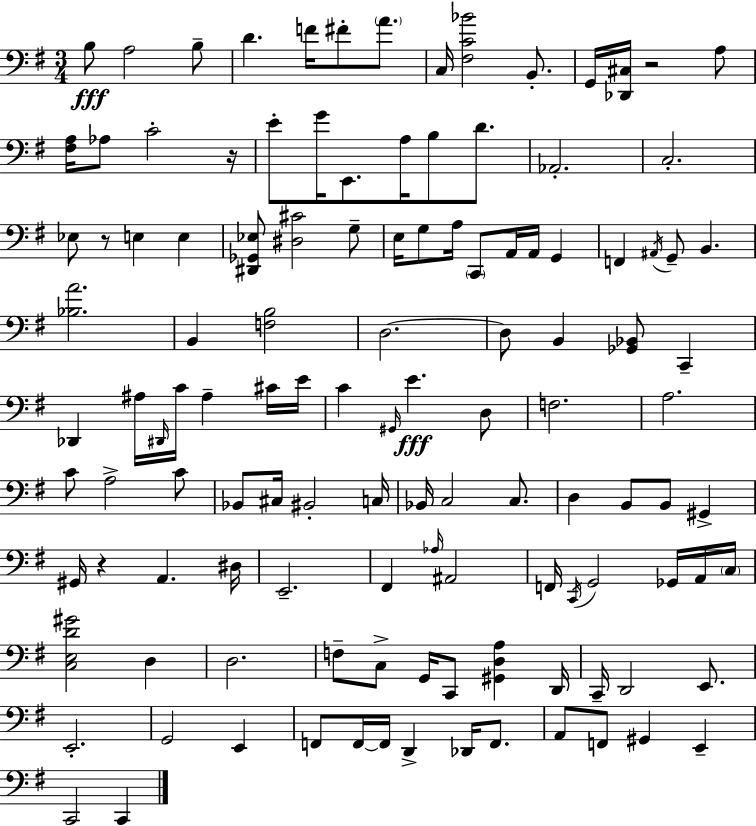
{
  \clef bass
  \numericTimeSignature
  \time 3/4
  \key e \minor
  b8\fff a2 b8-- | d'4. f'16 fis'8-. \parenthesize a'8. | c16 <fis c' bes'>2 b,8.-. | g,16 <des, cis>16 r2 a8 | \break <fis a>16 aes8 c'2-. r16 | e'8-. g'16 e,8. a16 b8 d'8. | aes,2.-. | c2.-. | \break ees8 r8 e4 e4 | <dis, ges, ees>8 <dis cis'>2 g8-- | e16 g8 a16 \parenthesize c,8 a,16 a,16 g,4 | f,4 \acciaccatura { ais,16 } g,8-- b,4. | \break <bes a'>2. | b,4 <f b>2 | d2.~ | d8 b,4 <ges, bes,>8 c,4-- | \break des,4 ais16 \grace { dis,16 } c'16 ais4-- cis'16 e'16 | c'4 \grace { gis,16 }\fff e'4. d8 | f2. | a2. | \break c'8 a2-> c'8 | bes,8 cis16 bis,2-. c16 | bes,16 c2 c8. | d4 b,8 b,8 gis,4-> | \break gis,16 r4 a,4. dis16 | e,2.-- | fis,4 \grace { aes16 } ais,2 | f,16 \acciaccatura { c,16 } g,2 ges,16 a,16 \parenthesize c16 | \break <c e d' gis'>2 d4 | d2. | f8-- c8-> g,16 c,8 <gis, d a>4 d,16 | c,16-- d,2 e,8. | \break e,2.-. | g,2 e,4 | f,8 f,16~ f,16 d,4-> des,16 f,8. | a,8 f,8 gis,4 e,4-- | \break c,2 c,4 | \bar "|."
}